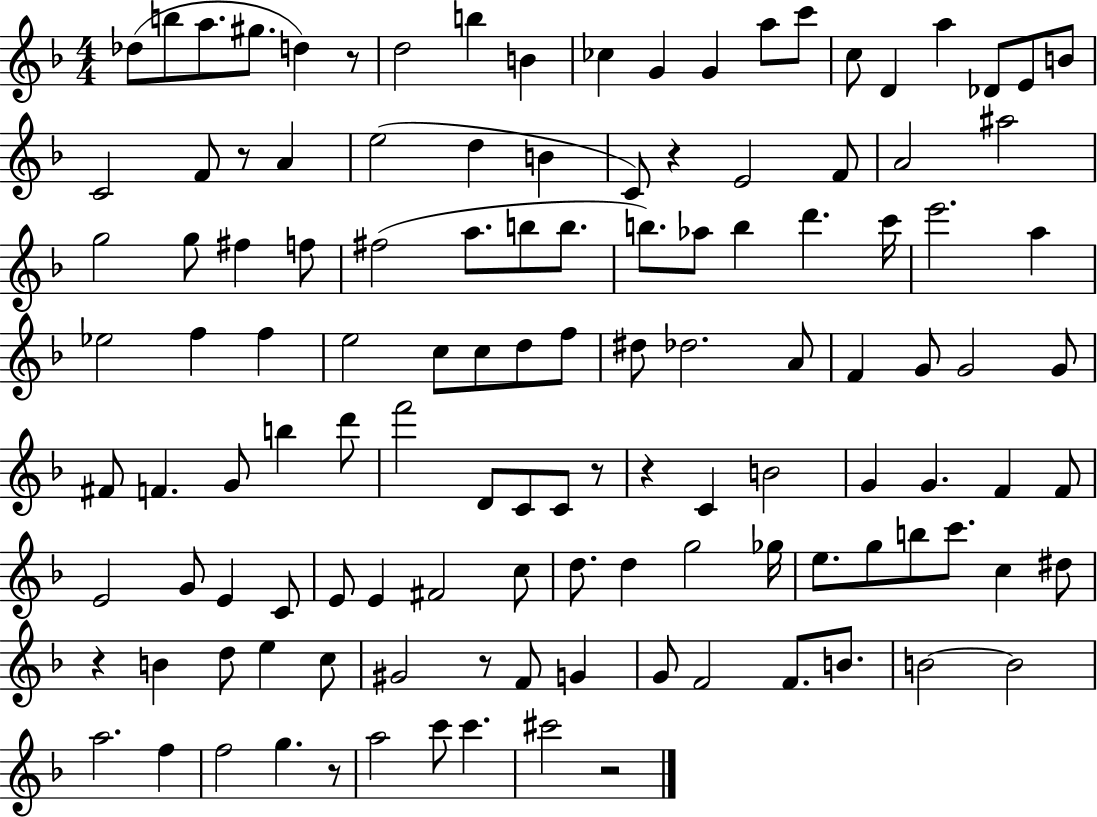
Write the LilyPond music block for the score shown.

{
  \clef treble
  \numericTimeSignature
  \time 4/4
  \key f \major
  des''8( b''8 a''8. gis''8. d''4) r8 | d''2 b''4 b'4 | ces''4 g'4 g'4 a''8 c'''8 | c''8 d'4 a''4 des'8 e'8 b'8 | \break c'2 f'8 r8 a'4 | e''2( d''4 b'4 | c'8) r4 e'2 f'8 | a'2 ais''2 | \break g''2 g''8 fis''4 f''8 | fis''2( a''8. b''8 b''8. | b''8.) aes''8 b''4 d'''4. c'''16 | e'''2. a''4 | \break ees''2 f''4 f''4 | e''2 c''8 c''8 d''8 f''8 | dis''8 des''2. a'8 | f'4 g'8 g'2 g'8 | \break fis'8 f'4. g'8 b''4 d'''8 | f'''2 d'8 c'8 c'8 r8 | r4 c'4 b'2 | g'4 g'4. f'4 f'8 | \break e'2 g'8 e'4 c'8 | e'8 e'4 fis'2 c''8 | d''8. d''4 g''2 ges''16 | e''8. g''8 b''8 c'''8. c''4 dis''8 | \break r4 b'4 d''8 e''4 c''8 | gis'2 r8 f'8 g'4 | g'8 f'2 f'8. b'8. | b'2~ b'2 | \break a''2. f''4 | f''2 g''4. r8 | a''2 c'''8 c'''4. | cis'''2 r2 | \break \bar "|."
}